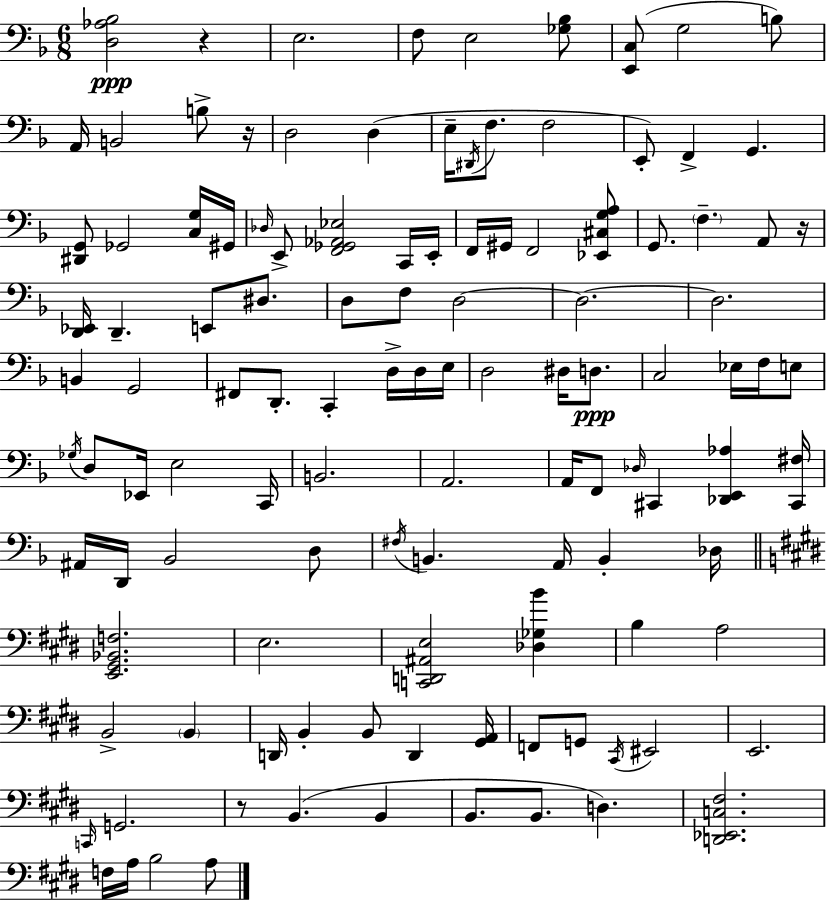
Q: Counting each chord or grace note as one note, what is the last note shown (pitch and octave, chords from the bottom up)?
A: A3